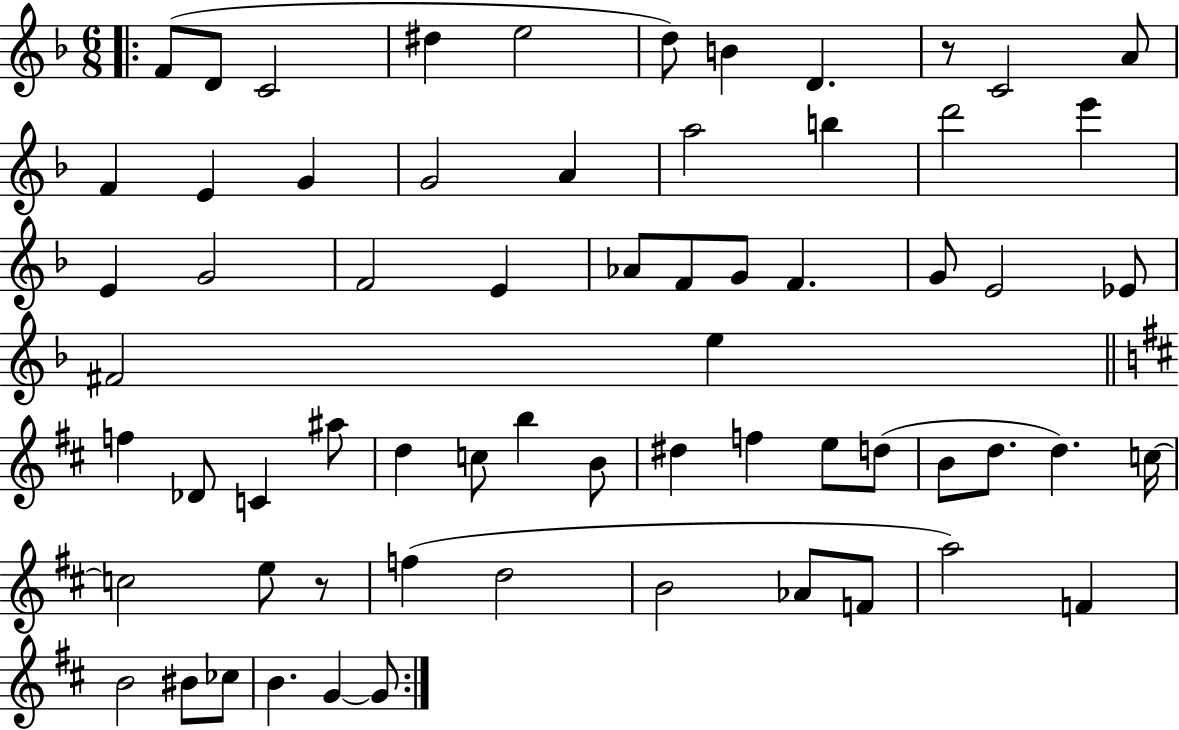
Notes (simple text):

F4/e D4/e C4/h D#5/q E5/h D5/e B4/q D4/q. R/e C4/h A4/e F4/q E4/q G4/q G4/h A4/q A5/h B5/q D6/h E6/q E4/q G4/h F4/h E4/q Ab4/e F4/e G4/e F4/q. G4/e E4/h Eb4/e F#4/h E5/q F5/q Db4/e C4/q A#5/e D5/q C5/e B5/q B4/e D#5/q F5/q E5/e D5/e B4/e D5/e. D5/q. C5/s C5/h E5/e R/e F5/q D5/h B4/h Ab4/e F4/e A5/h F4/q B4/h B#4/e Cb5/e B4/q. G4/q G4/e